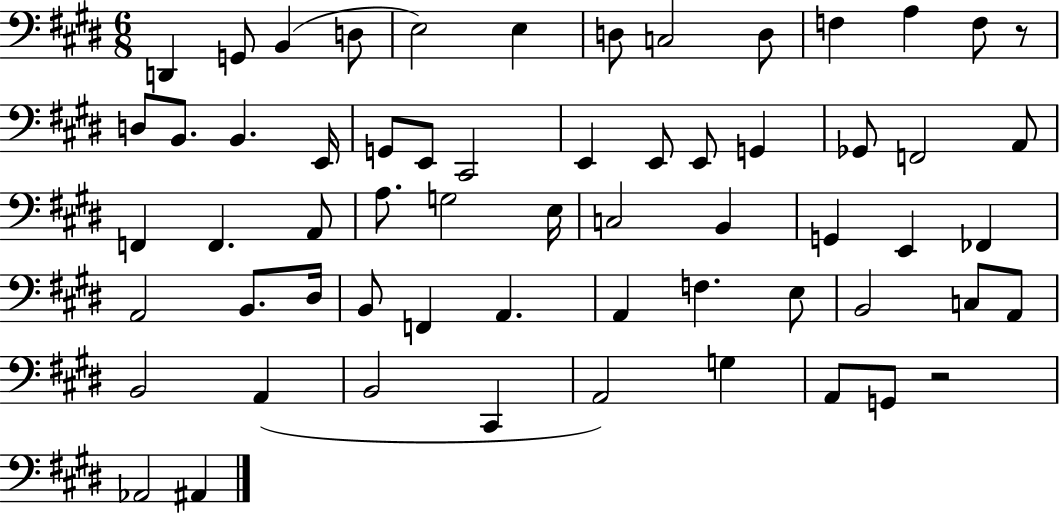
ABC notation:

X:1
T:
M:6/8
L:1/8
K:E clef=bass
=D,,2 =G,, (B,,2 =D, | E,4) E,2 | =D, =C,4 =D, | =F,2 A,2 =F, z |
=D, B,,3/2 B,,3 E,,/2 | =G,, E,, C,,4 | E,,2 E,, E,, =G,,2 | _G,, =F,,4 A,, |
=F,,2 =F,,3 A,, | A,3/2 =G,4 E,/2 | =C,4 B,,2 | =G,,2 E,,2 _F,,2 |
A,,4 B,,3/2 D,/2 | B,, =F,,2 A,,3 | A,,2 =F,3 E, | B,,4 =C, A,, |
B,,4 (A,,2 | B,,4 C,,2 | A,,4) =G,2 | A,, =G,, z4 |
_A,,4 ^A,,2 |]